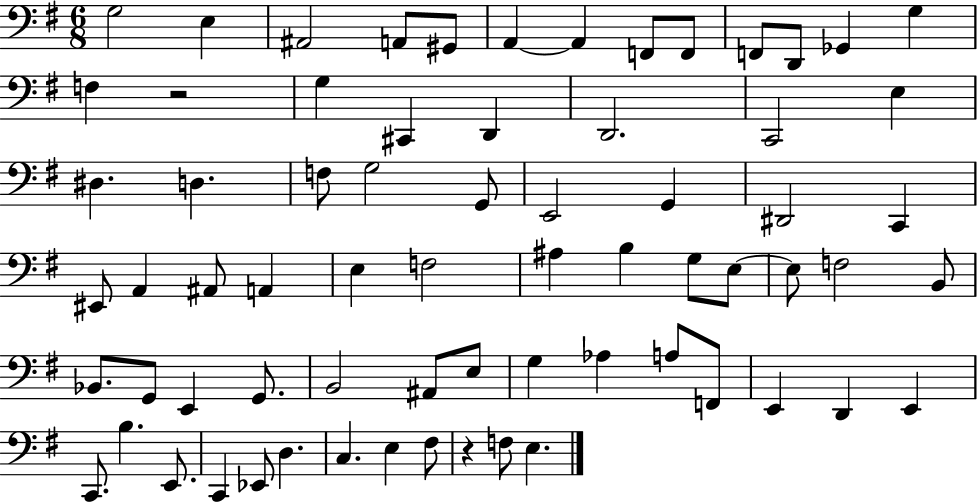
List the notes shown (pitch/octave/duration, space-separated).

G3/h E3/q A#2/h A2/e G#2/e A2/q A2/q F2/e F2/e F2/e D2/e Gb2/q G3/q F3/q R/h G3/q C#2/q D2/q D2/h. C2/h E3/q D#3/q. D3/q. F3/e G3/h G2/e E2/h G2/q D#2/h C2/q E#2/e A2/q A#2/e A2/q E3/q F3/h A#3/q B3/q G3/e E3/e E3/e F3/h B2/e Bb2/e. G2/e E2/q G2/e. B2/h A#2/e E3/e G3/q Ab3/q A3/e F2/e E2/q D2/q E2/q C2/e. B3/q. E2/e. C2/q Eb2/e D3/q. C3/q. E3/q F#3/e R/q F3/e E3/q.